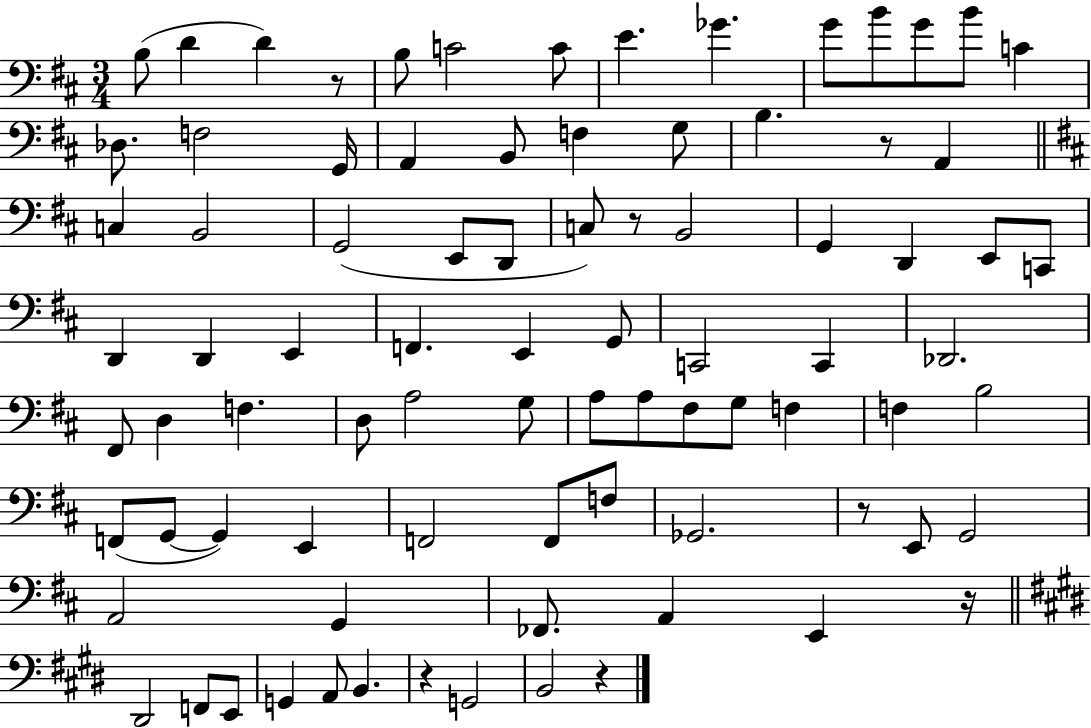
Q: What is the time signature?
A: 3/4